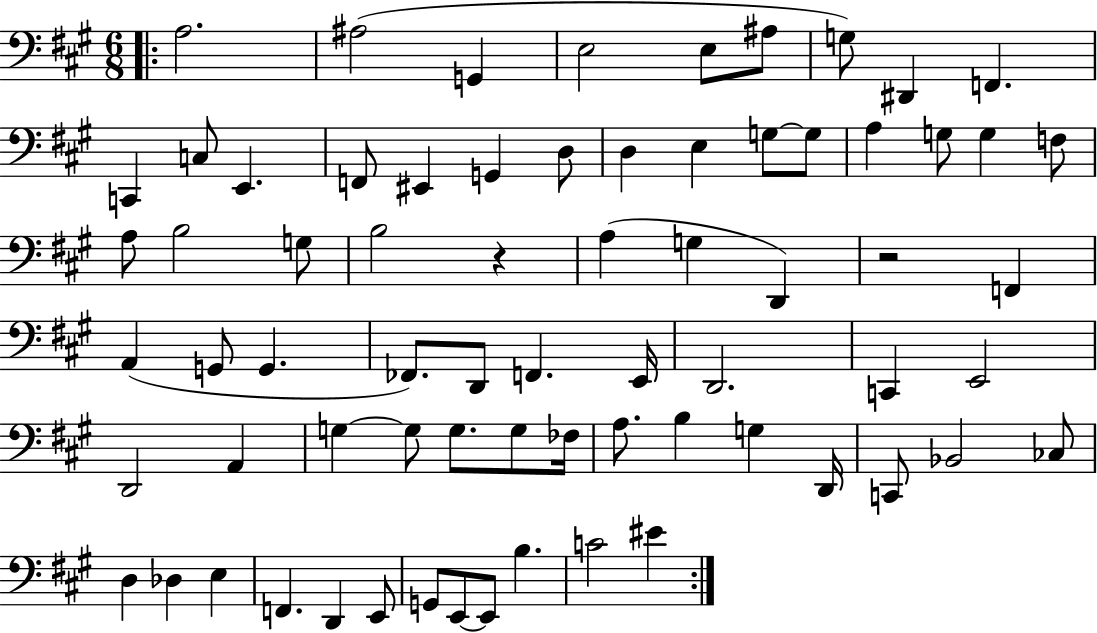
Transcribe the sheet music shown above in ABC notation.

X:1
T:
M:6/8
L:1/8
K:A clef=bass
|: A,6 | (^A,4 =G,,2 | E,4 E, ^A, | =G,) ^D,,2 =F,,3 |
=C,,2 =C, E,,3 | =F,, ^E,,2 =G,,2 D, | D,2 E,2 =G,- =G, | A,2 =G, =G,2 =F, |
A, B,4 =G, | B,4 z2 | (A,2 =G,2 D,,2) | z4 =F,,2 |
(A,,2 =G,, =G,,3 | _F,,3/2) D,, =F,,3 E,,/2 | D,,6 | =C,,2 E,,4 |
D,,4 A,,2 | =G,2- =G, =G,3/2 =G, _F,/2 | A,3/2 B,2 =G,2 D,,/2 | =C,, _B,,4 _C, |
D,2 _D,2 E,2 | =F,,3 D,,2 E,, | =G,, E,,- E,, B,3 | =C4 ^E2 :|